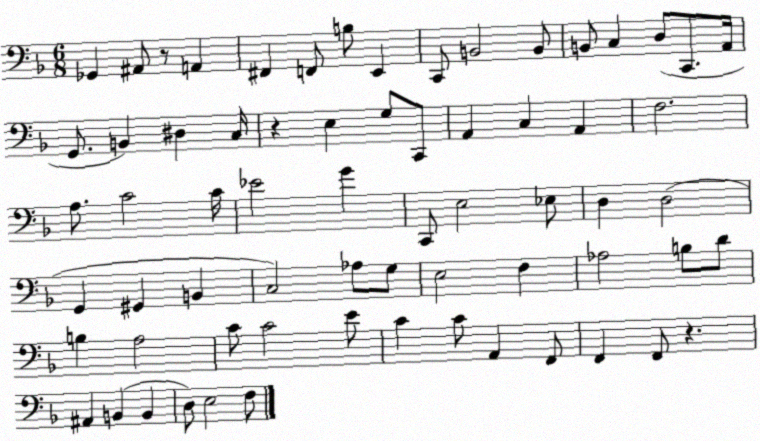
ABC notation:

X:1
T:
M:6/8
L:1/8
K:F clef=bass
_G,,2 ^A,, z =A,,2 | ^F,,2 =F,, =B, E,,2 | C,, =B,,4 =B,, | =B,, C,2 (D, C,,3/2 A,,/2 |
G,,3/2 =B,,2) ^D,2 C,/2 | z2 E,2 G, C,, | A,,2 C,2 A,,2 | F,6 |
A,3/2 C4 C/2 | _E4 G2 | C,, E,4 _E, | D,2 (D,4 |
G,,2 ^G,,2 =B,,2 | C,4) _A, G, | E,4 F,2 | _A,4 =B, D |
=B,2 A,4 | C C4 E | C2 C A,,2 F,, | F,,2 F,, z3 |
^A,,2 (=B,,2 =B,,2 | D,) E,4 F, |]